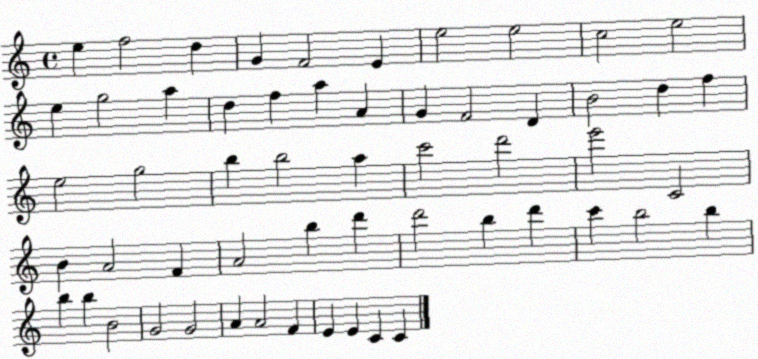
X:1
T:
M:C
L:1/8
K:C
e2 f4 d2 | G2 F4 E2 | e4 e4 | c4 e4 |
e2 g4 a2 | d2 f2 a2 A2 | G2 F4 D2 | B4 d2 f2 |
e4 g4 | b2 b4 a2 | c'4 d'4 | e'4 C4 |
B2 A4 F2 | A4 b2 d'2 | d'4 b2 d'2 | c'2 b4 b2 |
b2 b2 B4 | G4 G4 | A2 A4 F2 | E2 E2 C2 C2 |]